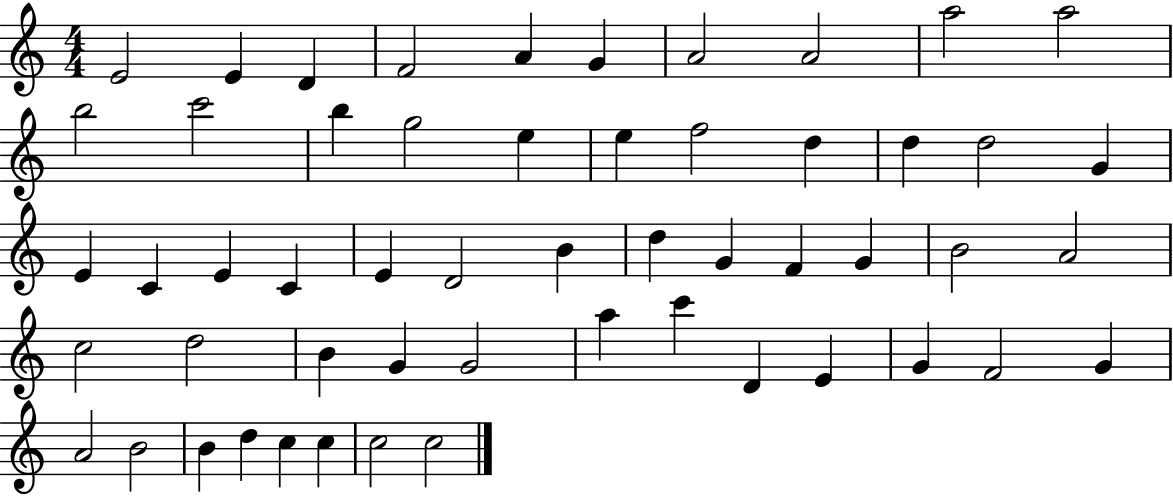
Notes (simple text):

E4/h E4/q D4/q F4/h A4/q G4/q A4/h A4/h A5/h A5/h B5/h C6/h B5/q G5/h E5/q E5/q F5/h D5/q D5/q D5/h G4/q E4/q C4/q E4/q C4/q E4/q D4/h B4/q D5/q G4/q F4/q G4/q B4/h A4/h C5/h D5/h B4/q G4/q G4/h A5/q C6/q D4/q E4/q G4/q F4/h G4/q A4/h B4/h B4/q D5/q C5/q C5/q C5/h C5/h